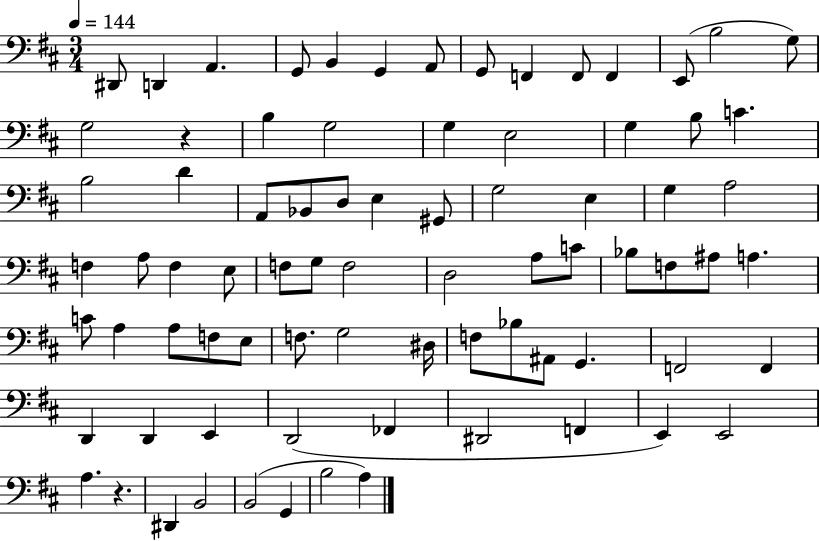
D#2/e D2/q A2/q. G2/e B2/q G2/q A2/e G2/e F2/q F2/e F2/q E2/e B3/h G3/e G3/h R/q B3/q G3/h G3/q E3/h G3/q B3/e C4/q. B3/h D4/q A2/e Bb2/e D3/e E3/q G#2/e G3/h E3/q G3/q A3/h F3/q A3/e F3/q E3/e F3/e G3/e F3/h D3/h A3/e C4/e Bb3/e F3/e A#3/e A3/q. C4/e A3/q A3/e F3/e E3/e F3/e. G3/h D#3/s F3/e Bb3/e A#2/e G2/q. F2/h F2/q D2/q D2/q E2/q D2/h Fb2/q D#2/h F2/q E2/q E2/h A3/q. R/q. D#2/q B2/h B2/h G2/q B3/h A3/q